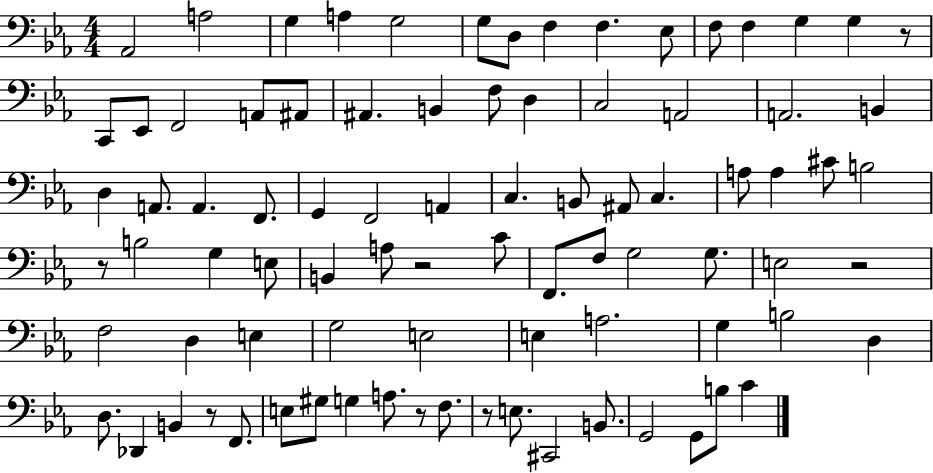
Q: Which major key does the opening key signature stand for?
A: Eb major